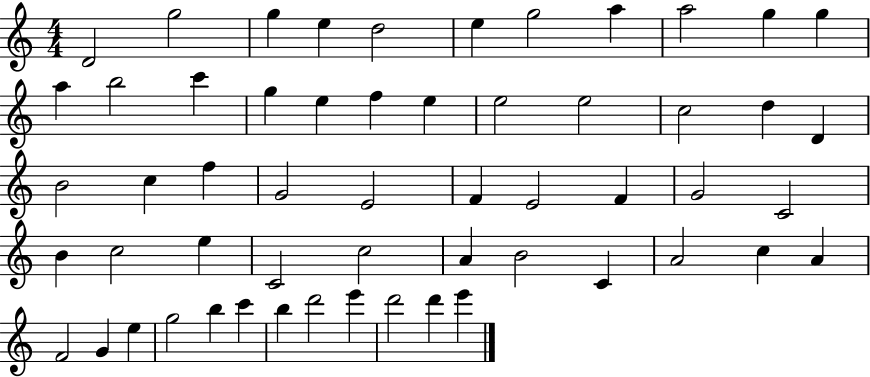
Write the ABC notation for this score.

X:1
T:
M:4/4
L:1/8
K:C
D4 g4 | g2 e2 d4 | e2 g4 a2 | a4 g2 g2 |
a2 b4 c'2 | g2 e2 f2 e2 | e4 e4 | c4 d2 D2 |
B4 c2 f2 | G4 E4 | F2 E4 F2 | G4 C4 |
B2 c4 e2 | C4 c4 | A2 B4 C2 | A4 c2 A2 |
F4 G2 e2 | g4 b2 c'2 | b2 d'4 e'2 | d'4 d'2 e'2 |]